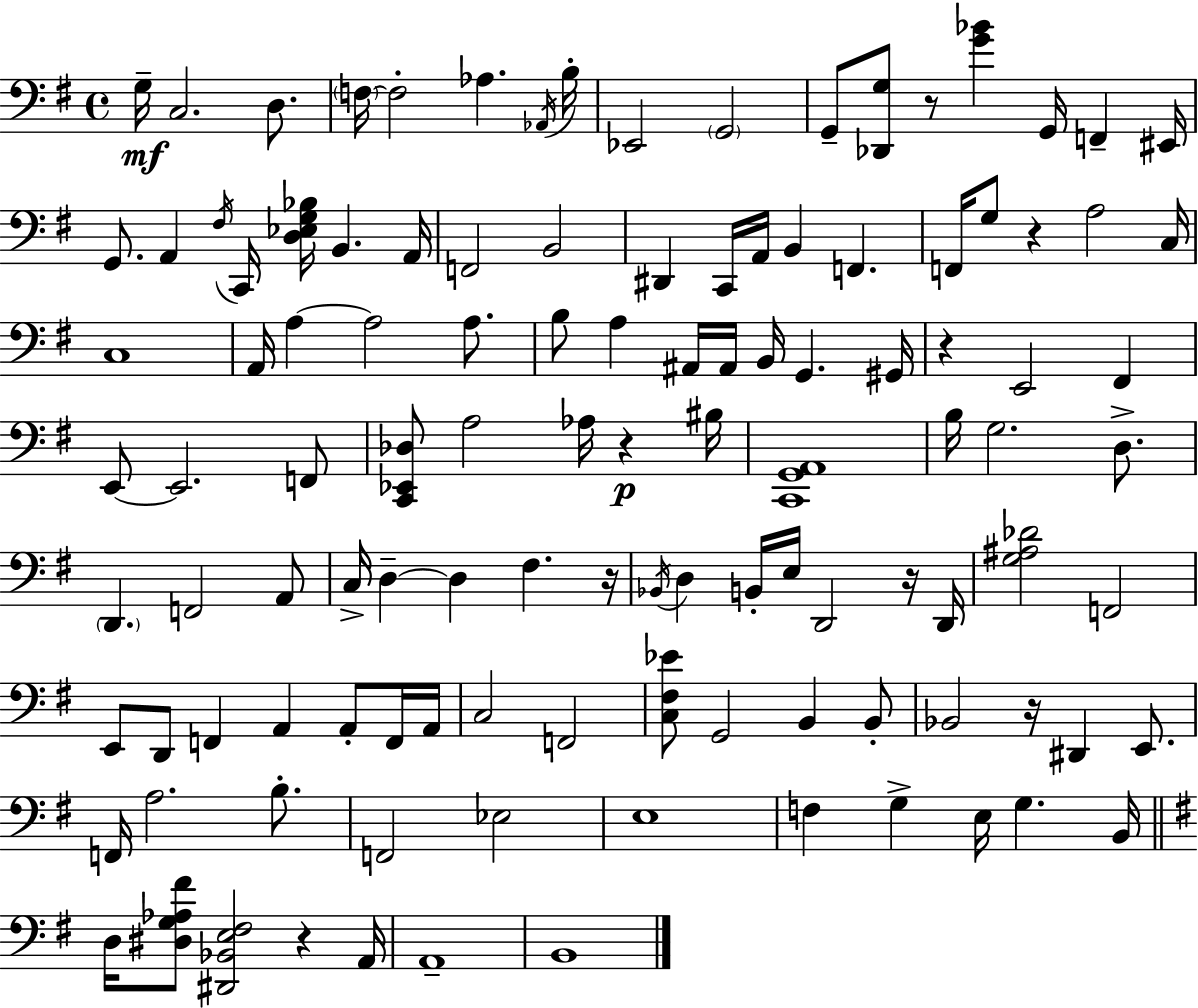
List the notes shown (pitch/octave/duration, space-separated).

G3/s C3/h. D3/e. F3/s F3/h Ab3/q. {Ab2/s} B3/s Eb2/h G2/h G2/e [Db2,G3]/e R/e [G4,Bb4]/q G2/s F2/q E#2/s G2/e. A2/q {F#3/s} C2/s [D3,Eb3,G3,Bb3]/s B2/q. A2/s F2/h B2/h D#2/q C2/s A2/s B2/q F2/q. F2/s G3/e R/q A3/h C3/s C3/w A2/s A3/q A3/h A3/e. B3/e A3/q A#2/s A#2/s B2/s G2/q. G#2/s R/q E2/h F#2/q E2/e E2/h. F2/e [C2,Eb2,Db3]/e A3/h Ab3/s R/q B#3/s [C2,G2,A2]/w B3/s G3/h. D3/e. D2/q. F2/h A2/e C3/s D3/q D3/q F#3/q. R/s {Bb2/s} D3/q B2/s E3/s D2/h R/s D2/s [G3,A#3,Db4]/h F2/h E2/e D2/e F2/q A2/q A2/e F2/s A2/s C3/h F2/h [C3,F#3,Eb4]/e G2/h B2/q B2/e Bb2/h R/s D#2/q E2/e. F2/s A3/h. B3/e. F2/h Eb3/h E3/w F3/q G3/q E3/s G3/q. B2/s D3/s [D#3,G3,Ab3,F#4]/e [D#2,Bb2,E3,F#3]/h R/q A2/s A2/w B2/w